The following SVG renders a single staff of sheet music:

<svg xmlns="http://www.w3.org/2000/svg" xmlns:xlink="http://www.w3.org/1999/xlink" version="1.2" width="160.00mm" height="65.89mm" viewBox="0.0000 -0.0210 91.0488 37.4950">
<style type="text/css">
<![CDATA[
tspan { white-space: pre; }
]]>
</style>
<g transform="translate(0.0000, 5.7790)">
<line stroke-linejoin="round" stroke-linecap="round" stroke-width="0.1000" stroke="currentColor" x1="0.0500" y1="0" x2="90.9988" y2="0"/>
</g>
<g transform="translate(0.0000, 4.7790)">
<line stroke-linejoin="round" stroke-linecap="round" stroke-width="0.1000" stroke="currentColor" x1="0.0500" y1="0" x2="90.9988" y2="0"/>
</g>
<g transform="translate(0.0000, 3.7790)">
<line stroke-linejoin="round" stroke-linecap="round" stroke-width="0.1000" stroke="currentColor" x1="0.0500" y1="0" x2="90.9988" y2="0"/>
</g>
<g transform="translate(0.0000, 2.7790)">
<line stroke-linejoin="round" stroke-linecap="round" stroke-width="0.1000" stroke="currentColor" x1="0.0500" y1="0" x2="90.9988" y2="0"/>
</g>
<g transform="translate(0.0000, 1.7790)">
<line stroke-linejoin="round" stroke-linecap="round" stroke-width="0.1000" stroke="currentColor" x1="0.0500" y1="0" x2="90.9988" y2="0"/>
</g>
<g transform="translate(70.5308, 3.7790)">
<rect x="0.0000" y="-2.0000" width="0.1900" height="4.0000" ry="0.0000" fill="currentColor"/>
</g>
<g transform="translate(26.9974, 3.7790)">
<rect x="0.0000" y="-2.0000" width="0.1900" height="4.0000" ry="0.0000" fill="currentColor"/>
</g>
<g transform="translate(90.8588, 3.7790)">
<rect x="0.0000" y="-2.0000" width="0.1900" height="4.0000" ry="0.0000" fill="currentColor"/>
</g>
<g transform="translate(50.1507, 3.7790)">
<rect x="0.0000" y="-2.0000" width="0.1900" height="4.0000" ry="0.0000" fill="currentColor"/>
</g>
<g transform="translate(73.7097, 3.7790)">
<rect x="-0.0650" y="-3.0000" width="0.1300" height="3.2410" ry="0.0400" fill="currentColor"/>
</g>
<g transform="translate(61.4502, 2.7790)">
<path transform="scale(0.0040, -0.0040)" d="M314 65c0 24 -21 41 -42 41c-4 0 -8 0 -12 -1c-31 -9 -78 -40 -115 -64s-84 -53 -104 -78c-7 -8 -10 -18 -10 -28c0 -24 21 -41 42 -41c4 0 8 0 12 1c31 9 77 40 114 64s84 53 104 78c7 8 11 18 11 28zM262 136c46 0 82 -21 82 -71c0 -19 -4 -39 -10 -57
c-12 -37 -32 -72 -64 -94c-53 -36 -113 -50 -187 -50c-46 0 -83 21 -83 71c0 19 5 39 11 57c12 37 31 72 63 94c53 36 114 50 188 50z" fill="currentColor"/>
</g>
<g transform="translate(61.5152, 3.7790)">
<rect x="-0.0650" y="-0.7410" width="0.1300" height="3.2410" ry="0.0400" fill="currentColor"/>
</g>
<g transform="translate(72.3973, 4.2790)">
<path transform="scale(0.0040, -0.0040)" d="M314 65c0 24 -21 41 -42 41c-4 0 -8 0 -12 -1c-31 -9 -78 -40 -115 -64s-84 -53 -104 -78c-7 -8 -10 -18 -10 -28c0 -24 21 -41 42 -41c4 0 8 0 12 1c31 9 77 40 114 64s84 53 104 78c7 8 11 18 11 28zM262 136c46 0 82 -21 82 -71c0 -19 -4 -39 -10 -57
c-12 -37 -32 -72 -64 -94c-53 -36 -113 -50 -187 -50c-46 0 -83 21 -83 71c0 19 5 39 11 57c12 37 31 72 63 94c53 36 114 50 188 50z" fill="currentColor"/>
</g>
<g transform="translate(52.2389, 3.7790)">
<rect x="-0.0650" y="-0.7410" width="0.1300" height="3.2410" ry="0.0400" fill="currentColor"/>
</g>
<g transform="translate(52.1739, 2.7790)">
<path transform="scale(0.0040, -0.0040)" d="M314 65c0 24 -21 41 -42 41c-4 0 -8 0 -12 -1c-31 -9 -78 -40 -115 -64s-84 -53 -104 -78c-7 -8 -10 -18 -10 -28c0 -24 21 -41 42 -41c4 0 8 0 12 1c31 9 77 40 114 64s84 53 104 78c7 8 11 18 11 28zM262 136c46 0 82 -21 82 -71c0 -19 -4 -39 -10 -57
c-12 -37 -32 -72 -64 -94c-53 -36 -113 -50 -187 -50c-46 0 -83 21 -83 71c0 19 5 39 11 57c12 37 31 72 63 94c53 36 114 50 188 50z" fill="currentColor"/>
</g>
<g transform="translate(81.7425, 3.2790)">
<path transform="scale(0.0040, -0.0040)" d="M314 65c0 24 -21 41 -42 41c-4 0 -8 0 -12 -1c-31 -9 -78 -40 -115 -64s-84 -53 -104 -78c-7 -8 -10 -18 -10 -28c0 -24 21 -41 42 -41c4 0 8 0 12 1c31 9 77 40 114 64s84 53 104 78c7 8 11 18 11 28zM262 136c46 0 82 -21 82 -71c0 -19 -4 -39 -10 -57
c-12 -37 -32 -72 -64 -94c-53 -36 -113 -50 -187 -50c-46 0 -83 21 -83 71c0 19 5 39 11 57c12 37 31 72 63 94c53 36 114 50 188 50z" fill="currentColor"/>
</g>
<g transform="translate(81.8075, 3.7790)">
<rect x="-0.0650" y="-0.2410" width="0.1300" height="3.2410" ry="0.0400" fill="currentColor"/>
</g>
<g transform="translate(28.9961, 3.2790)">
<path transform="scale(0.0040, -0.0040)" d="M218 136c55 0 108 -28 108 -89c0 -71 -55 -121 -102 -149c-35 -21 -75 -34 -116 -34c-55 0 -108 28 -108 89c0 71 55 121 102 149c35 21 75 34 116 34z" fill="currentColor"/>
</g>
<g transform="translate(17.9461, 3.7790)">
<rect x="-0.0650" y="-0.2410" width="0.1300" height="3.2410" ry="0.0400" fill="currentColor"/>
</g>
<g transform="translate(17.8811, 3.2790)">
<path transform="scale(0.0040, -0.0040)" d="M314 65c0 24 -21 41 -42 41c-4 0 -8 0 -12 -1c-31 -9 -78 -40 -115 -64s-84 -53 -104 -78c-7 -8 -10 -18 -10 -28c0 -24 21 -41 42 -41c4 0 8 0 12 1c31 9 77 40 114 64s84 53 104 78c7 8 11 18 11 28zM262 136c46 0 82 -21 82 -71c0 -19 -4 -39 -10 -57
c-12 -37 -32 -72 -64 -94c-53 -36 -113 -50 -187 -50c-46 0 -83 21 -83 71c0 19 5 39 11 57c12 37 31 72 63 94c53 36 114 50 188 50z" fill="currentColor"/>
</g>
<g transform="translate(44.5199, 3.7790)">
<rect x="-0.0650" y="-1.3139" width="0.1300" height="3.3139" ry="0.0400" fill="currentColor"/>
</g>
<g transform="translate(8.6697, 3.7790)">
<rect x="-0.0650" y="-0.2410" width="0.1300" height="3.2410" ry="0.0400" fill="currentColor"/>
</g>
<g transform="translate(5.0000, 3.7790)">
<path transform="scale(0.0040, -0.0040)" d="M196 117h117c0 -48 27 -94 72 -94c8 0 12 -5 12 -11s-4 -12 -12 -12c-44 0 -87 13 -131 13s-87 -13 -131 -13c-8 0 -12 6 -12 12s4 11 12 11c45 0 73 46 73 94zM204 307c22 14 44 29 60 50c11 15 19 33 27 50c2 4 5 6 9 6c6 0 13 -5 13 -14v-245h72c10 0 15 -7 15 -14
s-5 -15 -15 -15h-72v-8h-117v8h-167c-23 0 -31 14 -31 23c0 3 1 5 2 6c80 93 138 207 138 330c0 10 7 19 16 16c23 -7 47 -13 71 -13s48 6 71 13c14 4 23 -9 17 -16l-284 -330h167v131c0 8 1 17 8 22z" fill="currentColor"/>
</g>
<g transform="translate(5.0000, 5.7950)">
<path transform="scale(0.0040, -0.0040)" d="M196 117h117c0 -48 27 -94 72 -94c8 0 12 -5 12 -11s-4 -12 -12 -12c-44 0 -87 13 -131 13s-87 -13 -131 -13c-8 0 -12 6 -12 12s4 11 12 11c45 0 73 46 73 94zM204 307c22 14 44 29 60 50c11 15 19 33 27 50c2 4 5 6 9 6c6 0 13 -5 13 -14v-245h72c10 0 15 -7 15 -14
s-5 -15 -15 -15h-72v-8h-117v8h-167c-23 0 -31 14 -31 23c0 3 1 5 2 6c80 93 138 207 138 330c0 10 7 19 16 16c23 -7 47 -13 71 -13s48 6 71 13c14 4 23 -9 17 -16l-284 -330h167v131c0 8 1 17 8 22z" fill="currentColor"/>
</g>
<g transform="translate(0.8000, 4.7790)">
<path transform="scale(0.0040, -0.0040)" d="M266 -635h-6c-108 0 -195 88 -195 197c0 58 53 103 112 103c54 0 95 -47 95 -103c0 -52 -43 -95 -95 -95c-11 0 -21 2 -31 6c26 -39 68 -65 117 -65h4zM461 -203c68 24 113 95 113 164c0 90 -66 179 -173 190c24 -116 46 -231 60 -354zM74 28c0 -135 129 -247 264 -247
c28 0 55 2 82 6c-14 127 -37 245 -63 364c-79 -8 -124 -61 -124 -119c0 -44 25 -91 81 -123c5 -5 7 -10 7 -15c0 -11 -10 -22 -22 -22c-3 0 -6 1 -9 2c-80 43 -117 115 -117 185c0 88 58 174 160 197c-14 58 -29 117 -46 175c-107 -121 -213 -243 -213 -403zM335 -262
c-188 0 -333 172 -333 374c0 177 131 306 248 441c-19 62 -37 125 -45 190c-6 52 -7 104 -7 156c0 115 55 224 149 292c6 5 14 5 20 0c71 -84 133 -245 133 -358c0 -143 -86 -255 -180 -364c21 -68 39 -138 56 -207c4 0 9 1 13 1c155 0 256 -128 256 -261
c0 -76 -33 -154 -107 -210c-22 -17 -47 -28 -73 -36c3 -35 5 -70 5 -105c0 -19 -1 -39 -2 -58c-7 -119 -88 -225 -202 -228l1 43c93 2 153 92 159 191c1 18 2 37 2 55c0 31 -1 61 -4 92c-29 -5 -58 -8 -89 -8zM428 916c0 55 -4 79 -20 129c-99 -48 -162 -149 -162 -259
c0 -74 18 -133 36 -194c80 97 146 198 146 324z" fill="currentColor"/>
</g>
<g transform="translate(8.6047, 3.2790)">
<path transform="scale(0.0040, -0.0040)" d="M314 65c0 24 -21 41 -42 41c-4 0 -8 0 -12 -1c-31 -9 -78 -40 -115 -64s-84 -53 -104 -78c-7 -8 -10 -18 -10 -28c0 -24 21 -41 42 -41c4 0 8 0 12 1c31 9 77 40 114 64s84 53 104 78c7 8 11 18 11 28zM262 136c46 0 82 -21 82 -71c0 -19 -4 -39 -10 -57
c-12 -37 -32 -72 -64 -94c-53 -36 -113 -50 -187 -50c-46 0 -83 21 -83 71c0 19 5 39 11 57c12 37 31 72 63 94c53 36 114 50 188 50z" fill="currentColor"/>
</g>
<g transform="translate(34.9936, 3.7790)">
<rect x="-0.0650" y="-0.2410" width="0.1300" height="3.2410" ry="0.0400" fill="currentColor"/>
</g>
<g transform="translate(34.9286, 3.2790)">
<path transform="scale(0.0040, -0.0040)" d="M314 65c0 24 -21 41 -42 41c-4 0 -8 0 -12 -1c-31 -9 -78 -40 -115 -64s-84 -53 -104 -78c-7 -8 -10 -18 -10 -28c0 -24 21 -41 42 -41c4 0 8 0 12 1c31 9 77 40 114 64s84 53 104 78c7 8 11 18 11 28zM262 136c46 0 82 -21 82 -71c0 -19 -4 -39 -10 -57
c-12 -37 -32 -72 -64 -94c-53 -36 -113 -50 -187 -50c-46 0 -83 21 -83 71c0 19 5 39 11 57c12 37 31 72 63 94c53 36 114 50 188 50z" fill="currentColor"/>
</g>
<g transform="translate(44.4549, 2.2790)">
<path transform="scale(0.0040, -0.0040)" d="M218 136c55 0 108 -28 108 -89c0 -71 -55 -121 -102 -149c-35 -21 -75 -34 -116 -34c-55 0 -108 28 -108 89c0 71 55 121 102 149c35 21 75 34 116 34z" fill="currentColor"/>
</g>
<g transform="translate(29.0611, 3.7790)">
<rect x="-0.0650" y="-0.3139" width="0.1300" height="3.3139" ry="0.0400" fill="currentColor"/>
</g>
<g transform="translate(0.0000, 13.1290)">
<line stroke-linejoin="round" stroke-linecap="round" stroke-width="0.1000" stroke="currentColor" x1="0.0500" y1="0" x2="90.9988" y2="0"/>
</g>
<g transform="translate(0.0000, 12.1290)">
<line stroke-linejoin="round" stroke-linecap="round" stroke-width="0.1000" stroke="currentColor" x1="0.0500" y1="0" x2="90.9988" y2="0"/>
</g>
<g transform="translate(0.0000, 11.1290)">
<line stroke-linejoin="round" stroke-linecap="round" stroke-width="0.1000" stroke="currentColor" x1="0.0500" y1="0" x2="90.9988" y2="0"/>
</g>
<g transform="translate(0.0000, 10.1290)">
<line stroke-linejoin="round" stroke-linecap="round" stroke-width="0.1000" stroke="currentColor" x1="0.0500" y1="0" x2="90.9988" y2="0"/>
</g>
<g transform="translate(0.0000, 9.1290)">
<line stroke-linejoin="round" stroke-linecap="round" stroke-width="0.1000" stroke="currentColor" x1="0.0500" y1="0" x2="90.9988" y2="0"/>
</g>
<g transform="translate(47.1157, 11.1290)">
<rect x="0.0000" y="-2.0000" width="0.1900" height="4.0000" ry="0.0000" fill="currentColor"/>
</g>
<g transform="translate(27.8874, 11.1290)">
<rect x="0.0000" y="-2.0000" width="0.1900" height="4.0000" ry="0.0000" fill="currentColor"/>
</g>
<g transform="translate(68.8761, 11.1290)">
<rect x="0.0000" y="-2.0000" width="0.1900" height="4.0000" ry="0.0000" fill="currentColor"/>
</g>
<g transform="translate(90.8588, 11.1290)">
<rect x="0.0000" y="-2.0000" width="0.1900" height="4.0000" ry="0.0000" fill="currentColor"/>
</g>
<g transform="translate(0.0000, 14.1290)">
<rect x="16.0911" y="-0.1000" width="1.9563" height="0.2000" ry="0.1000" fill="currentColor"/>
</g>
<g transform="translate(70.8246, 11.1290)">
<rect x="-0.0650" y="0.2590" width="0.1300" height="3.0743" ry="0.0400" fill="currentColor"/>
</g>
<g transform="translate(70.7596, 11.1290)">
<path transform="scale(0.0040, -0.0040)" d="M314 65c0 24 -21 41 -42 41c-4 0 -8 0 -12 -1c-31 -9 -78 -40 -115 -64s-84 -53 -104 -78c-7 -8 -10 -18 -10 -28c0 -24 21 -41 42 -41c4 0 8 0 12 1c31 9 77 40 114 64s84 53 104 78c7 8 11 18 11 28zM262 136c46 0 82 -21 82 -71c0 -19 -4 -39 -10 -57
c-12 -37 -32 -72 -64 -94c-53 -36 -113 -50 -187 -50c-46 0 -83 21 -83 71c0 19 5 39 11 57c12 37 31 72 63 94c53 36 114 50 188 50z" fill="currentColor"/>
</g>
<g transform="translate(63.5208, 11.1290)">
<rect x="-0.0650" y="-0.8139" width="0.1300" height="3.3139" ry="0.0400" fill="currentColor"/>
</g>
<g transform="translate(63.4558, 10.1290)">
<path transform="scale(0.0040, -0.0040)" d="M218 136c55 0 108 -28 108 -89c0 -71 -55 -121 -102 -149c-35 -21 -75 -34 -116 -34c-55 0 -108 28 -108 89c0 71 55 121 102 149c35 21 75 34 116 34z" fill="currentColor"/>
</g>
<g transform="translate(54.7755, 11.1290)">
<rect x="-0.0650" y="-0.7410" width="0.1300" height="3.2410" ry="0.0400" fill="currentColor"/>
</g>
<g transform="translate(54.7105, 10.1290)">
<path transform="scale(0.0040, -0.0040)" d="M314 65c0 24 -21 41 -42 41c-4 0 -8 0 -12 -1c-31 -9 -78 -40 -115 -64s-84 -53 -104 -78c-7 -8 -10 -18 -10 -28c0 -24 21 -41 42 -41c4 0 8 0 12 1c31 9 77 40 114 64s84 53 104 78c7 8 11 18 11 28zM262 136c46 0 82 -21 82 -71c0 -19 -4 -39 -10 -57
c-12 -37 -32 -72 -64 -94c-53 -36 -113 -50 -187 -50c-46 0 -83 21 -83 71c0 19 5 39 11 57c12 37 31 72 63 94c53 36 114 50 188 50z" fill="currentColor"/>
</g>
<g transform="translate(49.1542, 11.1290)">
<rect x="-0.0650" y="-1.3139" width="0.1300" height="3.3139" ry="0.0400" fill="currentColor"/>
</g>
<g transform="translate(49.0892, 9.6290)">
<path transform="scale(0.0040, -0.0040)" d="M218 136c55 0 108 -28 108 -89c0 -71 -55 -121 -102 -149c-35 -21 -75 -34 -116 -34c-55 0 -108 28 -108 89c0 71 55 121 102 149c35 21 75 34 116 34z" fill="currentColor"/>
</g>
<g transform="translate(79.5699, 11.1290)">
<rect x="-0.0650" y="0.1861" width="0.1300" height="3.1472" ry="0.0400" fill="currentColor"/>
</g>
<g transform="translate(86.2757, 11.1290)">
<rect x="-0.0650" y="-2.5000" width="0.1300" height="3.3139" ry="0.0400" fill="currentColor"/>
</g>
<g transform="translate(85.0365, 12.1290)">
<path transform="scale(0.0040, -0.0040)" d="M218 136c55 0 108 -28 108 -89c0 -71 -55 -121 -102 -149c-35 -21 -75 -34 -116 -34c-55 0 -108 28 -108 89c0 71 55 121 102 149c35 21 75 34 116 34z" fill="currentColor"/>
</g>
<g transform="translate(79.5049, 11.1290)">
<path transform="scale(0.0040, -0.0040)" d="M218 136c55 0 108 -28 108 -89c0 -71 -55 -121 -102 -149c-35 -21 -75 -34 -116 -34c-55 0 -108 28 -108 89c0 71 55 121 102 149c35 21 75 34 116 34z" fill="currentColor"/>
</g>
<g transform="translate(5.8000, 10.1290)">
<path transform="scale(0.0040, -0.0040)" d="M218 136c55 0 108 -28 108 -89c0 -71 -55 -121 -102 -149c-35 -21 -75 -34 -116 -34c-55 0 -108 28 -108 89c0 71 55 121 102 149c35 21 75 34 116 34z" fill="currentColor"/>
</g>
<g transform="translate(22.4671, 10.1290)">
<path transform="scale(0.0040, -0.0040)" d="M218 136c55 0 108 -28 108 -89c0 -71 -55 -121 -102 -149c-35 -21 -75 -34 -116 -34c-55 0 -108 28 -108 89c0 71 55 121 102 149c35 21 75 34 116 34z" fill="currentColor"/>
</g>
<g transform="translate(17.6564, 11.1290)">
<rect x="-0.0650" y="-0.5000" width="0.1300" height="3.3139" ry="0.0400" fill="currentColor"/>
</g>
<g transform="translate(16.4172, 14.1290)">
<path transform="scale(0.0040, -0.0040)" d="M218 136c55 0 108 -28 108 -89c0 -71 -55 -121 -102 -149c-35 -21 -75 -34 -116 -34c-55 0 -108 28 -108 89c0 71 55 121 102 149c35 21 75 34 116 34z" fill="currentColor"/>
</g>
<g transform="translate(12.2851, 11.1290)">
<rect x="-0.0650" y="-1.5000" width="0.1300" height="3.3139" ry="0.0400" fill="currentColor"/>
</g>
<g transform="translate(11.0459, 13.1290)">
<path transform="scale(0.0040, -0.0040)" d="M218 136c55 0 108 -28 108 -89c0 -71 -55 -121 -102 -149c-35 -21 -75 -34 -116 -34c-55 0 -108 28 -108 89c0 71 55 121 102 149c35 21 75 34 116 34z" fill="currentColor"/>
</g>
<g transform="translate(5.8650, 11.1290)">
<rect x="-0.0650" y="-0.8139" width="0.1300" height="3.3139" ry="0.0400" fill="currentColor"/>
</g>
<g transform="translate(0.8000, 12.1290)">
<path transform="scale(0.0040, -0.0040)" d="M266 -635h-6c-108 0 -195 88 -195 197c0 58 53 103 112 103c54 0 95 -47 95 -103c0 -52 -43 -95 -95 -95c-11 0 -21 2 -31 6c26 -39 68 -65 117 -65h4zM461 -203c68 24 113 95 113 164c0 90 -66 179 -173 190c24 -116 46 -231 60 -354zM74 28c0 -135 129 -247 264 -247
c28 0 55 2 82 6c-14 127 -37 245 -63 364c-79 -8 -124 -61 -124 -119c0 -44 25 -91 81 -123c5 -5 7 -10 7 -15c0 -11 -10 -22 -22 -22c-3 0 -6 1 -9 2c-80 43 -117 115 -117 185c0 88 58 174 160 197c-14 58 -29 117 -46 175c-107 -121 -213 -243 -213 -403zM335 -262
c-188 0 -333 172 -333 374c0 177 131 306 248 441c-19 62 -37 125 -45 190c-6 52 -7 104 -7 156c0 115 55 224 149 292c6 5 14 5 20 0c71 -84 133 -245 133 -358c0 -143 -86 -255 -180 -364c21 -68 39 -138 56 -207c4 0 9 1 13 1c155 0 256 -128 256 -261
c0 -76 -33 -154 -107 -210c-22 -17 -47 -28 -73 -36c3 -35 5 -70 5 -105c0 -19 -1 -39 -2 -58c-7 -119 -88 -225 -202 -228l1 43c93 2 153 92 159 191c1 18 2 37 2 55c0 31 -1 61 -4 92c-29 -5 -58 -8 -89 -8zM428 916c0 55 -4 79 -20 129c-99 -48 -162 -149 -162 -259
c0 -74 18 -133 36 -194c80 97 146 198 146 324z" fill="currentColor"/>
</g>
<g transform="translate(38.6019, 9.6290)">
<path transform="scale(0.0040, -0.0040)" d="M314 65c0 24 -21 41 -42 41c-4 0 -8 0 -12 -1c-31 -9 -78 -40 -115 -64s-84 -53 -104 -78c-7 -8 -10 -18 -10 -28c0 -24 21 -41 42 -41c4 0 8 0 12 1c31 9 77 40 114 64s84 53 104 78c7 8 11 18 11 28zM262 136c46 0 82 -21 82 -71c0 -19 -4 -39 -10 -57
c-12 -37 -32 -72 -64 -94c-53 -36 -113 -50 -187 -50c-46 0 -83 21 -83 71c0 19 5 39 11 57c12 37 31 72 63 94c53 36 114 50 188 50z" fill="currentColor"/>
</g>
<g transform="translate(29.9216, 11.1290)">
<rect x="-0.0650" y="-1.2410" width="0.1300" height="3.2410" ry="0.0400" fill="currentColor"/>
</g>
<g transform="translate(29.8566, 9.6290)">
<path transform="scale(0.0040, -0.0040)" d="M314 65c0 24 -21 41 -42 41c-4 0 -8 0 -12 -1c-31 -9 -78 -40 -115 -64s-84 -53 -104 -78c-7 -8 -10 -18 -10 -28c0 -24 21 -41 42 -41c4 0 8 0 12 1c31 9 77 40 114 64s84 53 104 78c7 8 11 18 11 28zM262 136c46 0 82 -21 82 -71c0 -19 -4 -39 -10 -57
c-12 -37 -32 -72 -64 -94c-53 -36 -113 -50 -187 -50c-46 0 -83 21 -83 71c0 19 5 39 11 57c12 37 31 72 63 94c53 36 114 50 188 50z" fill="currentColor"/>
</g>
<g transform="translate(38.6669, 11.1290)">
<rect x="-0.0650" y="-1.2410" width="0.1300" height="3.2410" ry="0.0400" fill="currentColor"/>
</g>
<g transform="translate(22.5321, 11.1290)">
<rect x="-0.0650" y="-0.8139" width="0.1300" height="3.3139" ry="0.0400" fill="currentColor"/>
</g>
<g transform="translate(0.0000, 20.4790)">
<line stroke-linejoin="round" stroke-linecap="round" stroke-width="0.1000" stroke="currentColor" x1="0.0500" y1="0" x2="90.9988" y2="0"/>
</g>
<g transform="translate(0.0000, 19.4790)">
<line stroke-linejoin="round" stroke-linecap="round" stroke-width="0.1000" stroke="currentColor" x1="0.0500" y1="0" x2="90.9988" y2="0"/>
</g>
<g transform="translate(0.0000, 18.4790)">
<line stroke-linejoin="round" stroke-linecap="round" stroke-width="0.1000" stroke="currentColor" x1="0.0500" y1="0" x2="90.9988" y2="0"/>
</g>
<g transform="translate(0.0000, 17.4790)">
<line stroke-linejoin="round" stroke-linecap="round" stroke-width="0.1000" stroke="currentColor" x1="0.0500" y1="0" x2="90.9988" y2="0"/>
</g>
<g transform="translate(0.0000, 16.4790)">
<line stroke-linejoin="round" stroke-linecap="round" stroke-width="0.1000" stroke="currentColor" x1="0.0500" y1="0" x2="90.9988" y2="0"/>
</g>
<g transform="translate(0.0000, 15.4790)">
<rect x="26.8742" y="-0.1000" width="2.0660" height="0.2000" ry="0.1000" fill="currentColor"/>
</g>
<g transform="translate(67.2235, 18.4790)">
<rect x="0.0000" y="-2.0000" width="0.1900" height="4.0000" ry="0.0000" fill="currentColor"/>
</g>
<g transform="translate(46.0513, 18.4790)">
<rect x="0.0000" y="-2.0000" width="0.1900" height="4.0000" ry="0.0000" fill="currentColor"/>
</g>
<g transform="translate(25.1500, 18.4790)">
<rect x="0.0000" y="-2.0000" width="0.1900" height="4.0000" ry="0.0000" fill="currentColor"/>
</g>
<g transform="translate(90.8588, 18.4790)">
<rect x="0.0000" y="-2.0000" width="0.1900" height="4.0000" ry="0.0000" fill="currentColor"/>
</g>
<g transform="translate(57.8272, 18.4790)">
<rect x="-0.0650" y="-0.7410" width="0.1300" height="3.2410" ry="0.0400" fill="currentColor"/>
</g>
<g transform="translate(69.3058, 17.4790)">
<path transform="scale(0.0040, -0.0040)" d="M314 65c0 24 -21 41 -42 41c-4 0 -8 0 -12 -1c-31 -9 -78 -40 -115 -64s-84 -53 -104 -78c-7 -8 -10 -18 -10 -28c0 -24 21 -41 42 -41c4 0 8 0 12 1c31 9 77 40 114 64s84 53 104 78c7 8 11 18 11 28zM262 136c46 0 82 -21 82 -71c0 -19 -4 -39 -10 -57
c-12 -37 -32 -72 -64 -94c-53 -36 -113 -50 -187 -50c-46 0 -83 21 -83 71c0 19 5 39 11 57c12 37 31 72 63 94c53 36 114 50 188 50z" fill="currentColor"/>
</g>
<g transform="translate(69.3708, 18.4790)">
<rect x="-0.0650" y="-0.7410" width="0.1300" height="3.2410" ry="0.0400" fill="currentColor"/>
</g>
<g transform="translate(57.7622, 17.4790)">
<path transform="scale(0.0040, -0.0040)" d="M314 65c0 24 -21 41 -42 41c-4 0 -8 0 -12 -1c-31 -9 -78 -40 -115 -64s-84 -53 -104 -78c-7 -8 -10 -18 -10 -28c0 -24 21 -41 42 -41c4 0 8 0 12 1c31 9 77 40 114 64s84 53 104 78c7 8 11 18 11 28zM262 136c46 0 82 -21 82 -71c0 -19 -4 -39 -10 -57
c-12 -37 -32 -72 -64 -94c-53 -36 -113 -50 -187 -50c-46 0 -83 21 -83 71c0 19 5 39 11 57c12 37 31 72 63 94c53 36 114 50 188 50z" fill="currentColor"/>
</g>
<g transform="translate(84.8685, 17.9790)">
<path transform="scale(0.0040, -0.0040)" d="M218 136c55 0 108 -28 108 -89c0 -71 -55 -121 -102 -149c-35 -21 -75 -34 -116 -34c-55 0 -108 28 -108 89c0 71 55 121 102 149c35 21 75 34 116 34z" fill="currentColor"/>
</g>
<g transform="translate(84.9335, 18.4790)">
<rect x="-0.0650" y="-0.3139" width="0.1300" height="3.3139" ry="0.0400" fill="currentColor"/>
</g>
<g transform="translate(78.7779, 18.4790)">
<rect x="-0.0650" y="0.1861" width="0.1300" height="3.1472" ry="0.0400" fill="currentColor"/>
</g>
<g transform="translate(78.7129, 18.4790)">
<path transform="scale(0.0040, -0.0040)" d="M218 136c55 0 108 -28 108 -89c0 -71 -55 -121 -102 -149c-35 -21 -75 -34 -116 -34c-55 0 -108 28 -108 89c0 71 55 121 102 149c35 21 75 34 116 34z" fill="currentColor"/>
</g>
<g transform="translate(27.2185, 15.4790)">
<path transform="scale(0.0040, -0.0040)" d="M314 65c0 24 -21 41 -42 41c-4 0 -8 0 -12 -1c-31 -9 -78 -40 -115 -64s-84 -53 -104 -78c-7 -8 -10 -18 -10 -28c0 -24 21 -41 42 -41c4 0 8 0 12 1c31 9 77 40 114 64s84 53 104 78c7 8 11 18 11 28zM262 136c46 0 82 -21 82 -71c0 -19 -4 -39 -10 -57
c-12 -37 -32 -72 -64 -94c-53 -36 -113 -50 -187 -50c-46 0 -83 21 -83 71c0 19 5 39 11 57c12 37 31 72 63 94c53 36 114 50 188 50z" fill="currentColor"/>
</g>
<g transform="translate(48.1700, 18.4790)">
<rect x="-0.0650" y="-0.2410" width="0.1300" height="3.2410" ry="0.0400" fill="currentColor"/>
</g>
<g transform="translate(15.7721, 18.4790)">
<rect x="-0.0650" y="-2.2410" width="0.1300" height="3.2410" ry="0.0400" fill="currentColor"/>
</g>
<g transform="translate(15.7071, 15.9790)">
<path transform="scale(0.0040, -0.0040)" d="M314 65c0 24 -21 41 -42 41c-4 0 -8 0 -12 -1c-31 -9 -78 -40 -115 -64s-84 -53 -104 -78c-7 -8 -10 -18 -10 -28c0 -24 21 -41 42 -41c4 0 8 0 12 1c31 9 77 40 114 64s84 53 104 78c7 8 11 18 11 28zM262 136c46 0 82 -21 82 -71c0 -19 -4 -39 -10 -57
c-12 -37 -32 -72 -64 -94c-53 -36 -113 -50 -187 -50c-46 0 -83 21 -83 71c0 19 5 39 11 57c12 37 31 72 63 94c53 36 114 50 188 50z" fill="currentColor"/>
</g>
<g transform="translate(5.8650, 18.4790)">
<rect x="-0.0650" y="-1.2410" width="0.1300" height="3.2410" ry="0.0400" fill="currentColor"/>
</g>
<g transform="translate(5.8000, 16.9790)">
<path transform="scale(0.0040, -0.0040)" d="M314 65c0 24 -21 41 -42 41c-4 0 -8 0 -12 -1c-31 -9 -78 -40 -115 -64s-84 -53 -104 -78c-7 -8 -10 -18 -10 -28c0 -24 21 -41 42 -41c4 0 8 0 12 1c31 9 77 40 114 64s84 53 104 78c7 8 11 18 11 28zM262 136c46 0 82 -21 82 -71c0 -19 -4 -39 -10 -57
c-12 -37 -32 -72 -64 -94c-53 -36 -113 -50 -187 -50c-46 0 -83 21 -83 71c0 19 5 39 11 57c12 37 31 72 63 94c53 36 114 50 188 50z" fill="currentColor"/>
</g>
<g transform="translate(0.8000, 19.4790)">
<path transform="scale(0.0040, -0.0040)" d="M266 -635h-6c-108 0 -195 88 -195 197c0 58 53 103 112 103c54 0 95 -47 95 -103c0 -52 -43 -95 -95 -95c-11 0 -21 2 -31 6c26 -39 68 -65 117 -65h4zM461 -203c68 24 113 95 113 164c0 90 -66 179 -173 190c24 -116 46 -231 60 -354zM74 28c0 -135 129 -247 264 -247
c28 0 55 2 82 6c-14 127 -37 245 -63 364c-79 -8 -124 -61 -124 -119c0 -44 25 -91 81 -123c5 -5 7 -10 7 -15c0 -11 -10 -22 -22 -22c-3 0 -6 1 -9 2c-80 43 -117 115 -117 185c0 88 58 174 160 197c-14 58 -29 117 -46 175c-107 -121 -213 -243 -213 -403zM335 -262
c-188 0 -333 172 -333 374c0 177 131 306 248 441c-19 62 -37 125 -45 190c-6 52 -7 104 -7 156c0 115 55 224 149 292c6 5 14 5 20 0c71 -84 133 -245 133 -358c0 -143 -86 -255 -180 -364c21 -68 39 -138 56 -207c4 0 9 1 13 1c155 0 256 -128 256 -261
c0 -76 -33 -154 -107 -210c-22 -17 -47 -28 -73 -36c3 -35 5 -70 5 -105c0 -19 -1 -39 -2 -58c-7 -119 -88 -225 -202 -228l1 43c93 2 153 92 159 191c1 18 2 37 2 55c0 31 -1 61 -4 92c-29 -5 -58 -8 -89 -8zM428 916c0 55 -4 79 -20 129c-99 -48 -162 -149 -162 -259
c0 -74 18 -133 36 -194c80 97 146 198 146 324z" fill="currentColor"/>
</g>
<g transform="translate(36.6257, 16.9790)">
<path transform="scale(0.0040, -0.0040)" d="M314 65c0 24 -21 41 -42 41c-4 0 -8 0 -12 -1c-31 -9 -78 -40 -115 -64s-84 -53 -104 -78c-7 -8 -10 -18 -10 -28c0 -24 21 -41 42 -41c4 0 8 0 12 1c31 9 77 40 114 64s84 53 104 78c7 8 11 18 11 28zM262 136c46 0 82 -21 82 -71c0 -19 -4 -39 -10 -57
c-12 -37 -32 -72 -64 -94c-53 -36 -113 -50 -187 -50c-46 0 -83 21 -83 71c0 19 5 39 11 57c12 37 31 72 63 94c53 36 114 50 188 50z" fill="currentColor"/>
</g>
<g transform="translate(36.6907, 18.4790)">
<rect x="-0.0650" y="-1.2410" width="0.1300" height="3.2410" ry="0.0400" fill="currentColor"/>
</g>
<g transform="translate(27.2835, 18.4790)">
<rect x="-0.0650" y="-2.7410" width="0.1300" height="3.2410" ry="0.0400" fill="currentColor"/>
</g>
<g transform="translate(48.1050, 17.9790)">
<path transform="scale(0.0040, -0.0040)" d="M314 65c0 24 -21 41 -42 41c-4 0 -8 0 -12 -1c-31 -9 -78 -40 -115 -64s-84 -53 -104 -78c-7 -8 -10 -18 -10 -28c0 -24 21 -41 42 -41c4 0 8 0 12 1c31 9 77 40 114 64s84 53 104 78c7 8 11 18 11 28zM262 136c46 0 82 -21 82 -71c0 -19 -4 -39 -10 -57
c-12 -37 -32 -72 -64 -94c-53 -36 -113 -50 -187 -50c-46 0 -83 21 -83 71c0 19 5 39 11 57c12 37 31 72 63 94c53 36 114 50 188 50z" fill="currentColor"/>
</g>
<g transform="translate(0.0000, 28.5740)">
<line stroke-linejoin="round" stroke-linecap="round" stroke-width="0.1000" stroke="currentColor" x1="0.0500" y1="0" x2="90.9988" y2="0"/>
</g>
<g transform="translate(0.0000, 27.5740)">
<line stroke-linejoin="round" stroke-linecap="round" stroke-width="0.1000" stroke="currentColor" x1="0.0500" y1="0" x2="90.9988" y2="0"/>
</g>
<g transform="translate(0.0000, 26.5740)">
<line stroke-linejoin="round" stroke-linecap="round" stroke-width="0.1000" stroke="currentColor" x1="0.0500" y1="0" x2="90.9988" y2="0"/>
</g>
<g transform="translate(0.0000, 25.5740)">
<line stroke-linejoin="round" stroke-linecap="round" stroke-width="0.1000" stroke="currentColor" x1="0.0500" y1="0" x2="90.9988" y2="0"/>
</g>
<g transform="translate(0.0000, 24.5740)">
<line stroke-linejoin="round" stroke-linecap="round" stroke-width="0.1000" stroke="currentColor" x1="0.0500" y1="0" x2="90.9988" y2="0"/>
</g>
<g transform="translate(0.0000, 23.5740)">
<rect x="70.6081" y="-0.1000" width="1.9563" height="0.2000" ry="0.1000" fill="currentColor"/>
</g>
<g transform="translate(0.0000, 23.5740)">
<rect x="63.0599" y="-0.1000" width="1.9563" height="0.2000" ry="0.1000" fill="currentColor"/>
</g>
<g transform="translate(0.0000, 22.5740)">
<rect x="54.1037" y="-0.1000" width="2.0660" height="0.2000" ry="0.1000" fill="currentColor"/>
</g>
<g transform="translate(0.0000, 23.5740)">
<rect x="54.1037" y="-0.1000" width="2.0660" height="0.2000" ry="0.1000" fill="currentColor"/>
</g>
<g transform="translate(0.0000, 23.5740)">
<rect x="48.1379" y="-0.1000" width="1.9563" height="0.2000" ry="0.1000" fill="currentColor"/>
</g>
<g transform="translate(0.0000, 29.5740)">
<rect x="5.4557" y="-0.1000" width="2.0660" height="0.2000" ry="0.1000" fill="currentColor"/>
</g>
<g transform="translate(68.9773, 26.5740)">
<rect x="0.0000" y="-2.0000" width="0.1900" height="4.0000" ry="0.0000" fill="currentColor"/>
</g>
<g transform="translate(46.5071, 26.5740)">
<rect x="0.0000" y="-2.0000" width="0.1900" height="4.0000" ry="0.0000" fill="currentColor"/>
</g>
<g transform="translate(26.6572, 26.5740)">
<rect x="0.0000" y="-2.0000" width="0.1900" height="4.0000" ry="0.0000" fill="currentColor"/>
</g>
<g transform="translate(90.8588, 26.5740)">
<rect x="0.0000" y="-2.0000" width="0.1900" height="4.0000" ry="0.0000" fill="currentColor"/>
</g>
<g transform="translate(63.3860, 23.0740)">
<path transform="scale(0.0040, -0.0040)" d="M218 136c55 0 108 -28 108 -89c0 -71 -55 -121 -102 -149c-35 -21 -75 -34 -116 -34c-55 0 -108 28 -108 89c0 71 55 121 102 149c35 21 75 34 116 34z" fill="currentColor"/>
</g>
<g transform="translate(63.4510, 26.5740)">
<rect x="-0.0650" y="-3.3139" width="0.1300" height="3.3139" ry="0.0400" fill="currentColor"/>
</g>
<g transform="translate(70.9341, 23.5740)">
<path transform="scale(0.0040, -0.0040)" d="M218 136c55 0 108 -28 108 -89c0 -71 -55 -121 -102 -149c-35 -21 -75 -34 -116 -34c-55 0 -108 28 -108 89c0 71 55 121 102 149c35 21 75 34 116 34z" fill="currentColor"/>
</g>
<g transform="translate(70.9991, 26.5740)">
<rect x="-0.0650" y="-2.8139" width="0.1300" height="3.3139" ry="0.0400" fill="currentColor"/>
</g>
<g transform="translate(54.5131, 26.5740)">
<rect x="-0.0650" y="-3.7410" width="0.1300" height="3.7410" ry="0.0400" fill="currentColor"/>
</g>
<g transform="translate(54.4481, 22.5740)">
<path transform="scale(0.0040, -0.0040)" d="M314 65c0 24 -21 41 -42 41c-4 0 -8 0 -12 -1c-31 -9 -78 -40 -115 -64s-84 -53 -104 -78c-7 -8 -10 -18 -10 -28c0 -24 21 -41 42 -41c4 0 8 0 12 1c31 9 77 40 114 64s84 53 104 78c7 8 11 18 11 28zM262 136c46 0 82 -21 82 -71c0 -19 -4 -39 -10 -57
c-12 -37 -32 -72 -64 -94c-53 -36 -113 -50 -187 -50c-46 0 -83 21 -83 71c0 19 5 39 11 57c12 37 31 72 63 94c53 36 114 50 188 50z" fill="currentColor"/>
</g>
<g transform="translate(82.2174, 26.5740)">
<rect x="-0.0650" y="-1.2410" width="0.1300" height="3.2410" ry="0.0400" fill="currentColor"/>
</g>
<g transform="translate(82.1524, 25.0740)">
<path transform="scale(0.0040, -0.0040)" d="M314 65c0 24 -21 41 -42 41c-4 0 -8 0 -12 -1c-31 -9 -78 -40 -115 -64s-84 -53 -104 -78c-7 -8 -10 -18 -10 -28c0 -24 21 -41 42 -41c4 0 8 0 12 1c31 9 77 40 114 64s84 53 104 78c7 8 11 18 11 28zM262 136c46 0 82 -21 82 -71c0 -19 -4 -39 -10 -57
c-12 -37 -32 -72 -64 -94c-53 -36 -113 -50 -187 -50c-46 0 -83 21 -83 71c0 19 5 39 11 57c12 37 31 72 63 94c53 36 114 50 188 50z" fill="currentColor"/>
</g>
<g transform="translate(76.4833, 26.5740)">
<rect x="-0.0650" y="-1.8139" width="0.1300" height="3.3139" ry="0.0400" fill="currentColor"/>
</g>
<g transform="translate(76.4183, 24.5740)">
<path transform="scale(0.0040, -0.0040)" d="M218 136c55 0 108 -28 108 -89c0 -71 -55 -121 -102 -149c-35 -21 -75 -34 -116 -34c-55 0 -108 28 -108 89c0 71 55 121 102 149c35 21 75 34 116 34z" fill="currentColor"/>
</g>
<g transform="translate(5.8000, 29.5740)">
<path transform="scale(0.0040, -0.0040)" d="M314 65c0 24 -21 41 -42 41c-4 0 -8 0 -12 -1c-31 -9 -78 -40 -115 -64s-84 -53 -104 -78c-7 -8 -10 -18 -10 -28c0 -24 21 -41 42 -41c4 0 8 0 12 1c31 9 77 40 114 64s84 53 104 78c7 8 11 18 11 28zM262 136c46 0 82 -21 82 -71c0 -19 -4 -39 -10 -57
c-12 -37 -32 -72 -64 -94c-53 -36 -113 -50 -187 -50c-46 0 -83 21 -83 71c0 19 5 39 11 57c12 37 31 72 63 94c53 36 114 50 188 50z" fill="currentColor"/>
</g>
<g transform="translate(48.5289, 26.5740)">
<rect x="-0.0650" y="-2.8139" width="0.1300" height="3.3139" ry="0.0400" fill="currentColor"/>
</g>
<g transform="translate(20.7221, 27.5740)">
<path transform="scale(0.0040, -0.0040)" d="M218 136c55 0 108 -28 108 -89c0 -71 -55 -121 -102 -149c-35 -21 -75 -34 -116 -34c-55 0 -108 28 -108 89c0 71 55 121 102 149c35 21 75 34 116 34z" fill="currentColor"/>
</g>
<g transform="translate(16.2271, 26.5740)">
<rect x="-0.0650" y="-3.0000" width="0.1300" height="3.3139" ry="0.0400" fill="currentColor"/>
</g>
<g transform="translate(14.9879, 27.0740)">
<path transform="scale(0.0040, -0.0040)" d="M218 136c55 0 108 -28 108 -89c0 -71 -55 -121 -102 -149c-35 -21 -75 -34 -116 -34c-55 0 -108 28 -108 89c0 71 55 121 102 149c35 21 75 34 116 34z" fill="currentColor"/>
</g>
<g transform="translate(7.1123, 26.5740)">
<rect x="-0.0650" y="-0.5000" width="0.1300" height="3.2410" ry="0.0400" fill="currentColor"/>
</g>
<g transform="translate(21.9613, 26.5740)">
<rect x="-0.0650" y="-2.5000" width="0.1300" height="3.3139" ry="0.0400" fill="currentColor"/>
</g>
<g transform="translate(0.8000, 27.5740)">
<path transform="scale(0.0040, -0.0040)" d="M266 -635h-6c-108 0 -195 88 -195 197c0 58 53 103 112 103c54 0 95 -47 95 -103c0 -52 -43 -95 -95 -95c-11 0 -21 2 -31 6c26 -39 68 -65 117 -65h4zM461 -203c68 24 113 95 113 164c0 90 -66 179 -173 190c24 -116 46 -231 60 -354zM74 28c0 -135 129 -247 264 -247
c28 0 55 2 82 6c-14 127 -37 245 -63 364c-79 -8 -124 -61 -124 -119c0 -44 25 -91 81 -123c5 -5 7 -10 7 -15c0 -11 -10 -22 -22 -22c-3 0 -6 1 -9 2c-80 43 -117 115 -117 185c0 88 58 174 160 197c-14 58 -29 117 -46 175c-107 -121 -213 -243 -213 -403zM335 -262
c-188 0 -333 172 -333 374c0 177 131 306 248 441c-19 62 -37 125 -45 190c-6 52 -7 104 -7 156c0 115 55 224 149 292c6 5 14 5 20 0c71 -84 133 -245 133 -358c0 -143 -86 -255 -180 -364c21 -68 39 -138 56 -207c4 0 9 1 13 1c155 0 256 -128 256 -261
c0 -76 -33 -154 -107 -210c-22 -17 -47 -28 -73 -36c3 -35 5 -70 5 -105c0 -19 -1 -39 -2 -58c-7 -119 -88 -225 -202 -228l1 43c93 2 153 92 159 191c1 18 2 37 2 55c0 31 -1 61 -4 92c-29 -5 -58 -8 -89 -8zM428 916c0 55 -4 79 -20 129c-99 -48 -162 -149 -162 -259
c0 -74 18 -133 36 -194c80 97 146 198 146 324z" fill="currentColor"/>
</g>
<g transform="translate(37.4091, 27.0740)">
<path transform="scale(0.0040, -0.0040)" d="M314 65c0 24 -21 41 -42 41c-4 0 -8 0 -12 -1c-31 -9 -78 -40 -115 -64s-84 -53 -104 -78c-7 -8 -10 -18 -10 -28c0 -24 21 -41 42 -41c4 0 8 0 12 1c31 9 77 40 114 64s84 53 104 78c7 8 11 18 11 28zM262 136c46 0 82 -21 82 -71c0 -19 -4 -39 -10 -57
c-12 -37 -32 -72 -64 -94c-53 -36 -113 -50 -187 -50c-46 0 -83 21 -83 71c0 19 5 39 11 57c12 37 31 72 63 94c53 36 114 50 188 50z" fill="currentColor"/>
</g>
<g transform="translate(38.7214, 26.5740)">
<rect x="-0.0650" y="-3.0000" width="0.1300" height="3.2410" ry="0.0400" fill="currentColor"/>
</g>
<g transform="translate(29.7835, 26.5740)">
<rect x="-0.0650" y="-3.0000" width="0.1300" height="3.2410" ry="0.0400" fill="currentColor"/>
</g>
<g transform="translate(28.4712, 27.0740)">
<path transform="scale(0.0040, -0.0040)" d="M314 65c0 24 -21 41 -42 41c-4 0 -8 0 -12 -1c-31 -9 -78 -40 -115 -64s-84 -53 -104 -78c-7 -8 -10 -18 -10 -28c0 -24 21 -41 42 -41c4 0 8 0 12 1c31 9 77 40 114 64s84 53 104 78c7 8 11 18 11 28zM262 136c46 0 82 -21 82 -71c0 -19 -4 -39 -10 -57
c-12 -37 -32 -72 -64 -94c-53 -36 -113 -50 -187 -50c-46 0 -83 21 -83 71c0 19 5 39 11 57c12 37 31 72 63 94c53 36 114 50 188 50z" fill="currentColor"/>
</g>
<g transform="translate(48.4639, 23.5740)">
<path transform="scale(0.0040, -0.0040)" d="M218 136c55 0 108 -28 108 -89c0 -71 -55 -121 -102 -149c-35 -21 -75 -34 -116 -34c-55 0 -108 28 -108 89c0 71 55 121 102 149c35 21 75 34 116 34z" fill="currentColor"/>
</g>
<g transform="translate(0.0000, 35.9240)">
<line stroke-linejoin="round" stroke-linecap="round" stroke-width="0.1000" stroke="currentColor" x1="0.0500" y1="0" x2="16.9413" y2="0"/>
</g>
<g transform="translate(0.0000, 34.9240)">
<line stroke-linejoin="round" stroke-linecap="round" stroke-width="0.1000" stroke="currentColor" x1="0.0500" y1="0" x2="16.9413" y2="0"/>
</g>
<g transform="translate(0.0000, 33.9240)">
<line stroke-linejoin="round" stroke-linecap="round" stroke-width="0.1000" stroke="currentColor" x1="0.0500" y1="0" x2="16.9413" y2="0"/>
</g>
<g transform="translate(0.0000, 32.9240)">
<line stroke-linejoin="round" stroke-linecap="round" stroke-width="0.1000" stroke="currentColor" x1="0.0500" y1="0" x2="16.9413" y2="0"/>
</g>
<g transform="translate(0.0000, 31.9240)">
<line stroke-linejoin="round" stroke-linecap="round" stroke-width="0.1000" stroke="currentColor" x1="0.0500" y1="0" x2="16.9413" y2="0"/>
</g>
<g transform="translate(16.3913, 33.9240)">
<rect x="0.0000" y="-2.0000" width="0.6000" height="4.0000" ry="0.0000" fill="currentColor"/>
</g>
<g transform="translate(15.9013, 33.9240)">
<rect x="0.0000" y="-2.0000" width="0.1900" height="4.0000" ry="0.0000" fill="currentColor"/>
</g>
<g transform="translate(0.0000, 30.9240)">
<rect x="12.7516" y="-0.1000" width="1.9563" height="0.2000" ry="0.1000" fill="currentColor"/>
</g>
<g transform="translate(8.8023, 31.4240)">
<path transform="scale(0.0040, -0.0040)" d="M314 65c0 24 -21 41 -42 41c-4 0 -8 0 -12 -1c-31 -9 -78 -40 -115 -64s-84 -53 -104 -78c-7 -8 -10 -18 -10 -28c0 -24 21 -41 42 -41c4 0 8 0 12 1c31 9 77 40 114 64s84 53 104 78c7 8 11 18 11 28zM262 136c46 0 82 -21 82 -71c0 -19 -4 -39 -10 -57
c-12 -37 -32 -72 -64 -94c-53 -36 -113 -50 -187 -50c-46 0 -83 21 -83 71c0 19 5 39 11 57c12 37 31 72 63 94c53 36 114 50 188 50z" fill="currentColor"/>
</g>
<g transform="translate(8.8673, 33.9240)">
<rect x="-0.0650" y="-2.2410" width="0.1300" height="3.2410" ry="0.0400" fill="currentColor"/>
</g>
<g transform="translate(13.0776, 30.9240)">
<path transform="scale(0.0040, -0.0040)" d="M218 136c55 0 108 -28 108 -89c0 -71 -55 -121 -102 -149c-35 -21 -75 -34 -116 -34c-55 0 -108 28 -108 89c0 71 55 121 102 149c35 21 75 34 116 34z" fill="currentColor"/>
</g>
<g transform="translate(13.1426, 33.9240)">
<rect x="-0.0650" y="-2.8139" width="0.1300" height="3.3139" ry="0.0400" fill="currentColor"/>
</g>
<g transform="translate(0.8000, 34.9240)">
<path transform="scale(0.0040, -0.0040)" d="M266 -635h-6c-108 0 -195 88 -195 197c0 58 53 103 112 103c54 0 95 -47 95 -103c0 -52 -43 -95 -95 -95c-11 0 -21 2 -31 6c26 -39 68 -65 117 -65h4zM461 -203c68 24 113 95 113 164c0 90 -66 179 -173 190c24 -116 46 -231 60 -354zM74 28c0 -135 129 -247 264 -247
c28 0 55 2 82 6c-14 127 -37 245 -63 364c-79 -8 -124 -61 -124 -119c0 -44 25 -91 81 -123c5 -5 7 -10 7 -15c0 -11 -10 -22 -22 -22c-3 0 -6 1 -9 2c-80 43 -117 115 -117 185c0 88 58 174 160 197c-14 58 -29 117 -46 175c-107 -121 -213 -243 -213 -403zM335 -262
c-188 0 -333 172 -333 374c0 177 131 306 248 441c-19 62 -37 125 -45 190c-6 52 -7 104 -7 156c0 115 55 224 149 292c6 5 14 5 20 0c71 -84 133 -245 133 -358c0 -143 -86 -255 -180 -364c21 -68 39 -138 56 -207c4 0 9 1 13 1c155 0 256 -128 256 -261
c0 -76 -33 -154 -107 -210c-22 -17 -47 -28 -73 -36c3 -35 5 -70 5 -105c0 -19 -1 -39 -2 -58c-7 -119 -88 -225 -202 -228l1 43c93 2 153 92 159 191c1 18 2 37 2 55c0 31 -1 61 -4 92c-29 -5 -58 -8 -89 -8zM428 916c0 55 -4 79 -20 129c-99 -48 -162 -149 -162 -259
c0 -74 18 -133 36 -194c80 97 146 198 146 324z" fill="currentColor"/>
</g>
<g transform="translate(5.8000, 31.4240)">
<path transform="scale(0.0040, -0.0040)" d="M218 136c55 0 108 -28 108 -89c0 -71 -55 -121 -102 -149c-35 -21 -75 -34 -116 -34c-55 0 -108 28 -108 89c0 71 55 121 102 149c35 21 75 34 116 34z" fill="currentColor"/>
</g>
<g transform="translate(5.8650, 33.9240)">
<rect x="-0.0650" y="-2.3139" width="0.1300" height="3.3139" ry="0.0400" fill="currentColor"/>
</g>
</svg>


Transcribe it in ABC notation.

X:1
T:
M:4/4
L:1/8
K:C
c4 c4 | c2 c4 e2 | d4 d4 | A4 c4 |
d2 E2 C2 d2 | e4 e4 | e2 d4 d2 | B4 B2 G2 |
e4 g4 | a4 e4 | c4 d4 | d4 B2 c2 |
C4 A2 G2 | A4 A4 | a2 c'4 b2 | a2 f2 e4 |
g2 g4 a2 |]